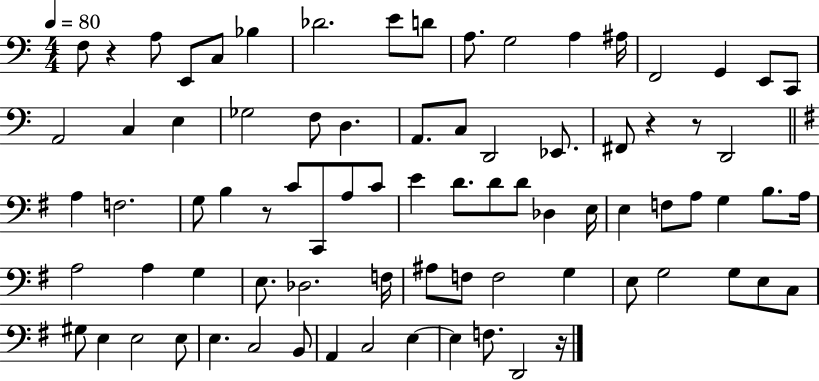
F3/e R/q A3/e E2/e C3/e Bb3/q Db4/h. E4/e D4/e A3/e. G3/h A3/q A#3/s F2/h G2/q E2/e C2/e A2/h C3/q E3/q Gb3/h F3/e D3/q. A2/e. C3/e D2/h Eb2/e. F#2/e R/q R/e D2/h A3/q F3/h. G3/e B3/q R/e C4/e C2/e A3/e C4/e E4/q D4/e. D4/e D4/e Db3/q E3/s E3/q F3/e A3/e G3/q B3/e. A3/s A3/h A3/q G3/q E3/e. Db3/h. F3/s A#3/e F3/e F3/h G3/q E3/e G3/h G3/e E3/e C3/e G#3/e E3/q E3/h E3/e E3/q. C3/h B2/e A2/q C3/h E3/q E3/q F3/e. D2/h R/s